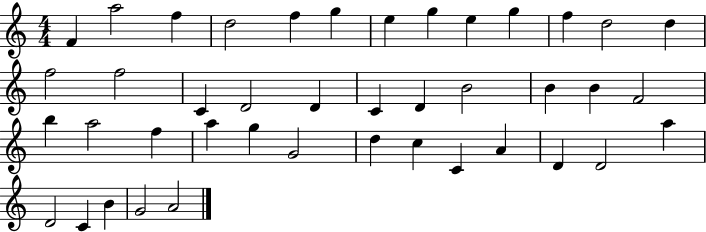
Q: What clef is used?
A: treble